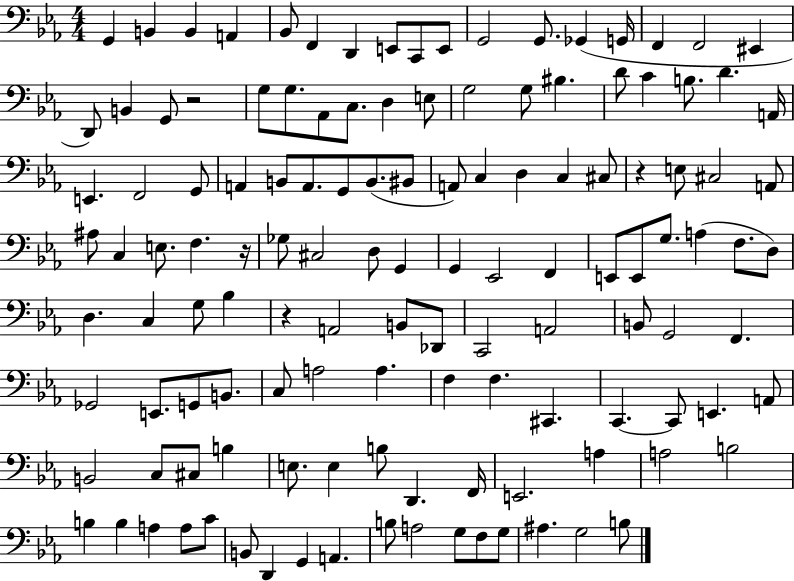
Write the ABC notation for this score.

X:1
T:
M:4/4
L:1/8
K:Eb clef=bass
G,,2 =B,,2 =B,,2 =A,,2 | B,, F,,2 D,,2 =E,, C,, =E,, | G,,4 G,,3/2 (_G,,2 =G,,/2 | F,,2 F,,4 ^E,,2 |
D,,) =B,,2 G,, z4 | G, G,3/2 A,, C,3/2 D,2 =E, | G,4 G, ^B,3 | D C2 =B,3/2 D3 =A,,/2 |
=E,,3 F,,4 G,, | =A,,2 =B,, =A,,3/2 G,, (=B,,3/2 ^B,, | =A,,) C,2 D,2 C,2 ^C, | z2 =E, ^C,4 =A,, |
^A, C,2 =E,3/2 F,3 z/2 | _G, ^C,4 D, =G,,2 | G,,2 E,,4 F,,2 | =E,, =E,, G,3/2 (=A,2 F,3/2 D,) |
D,3 C,2 G, B,2 | z2 =A,,4 =B,, _D,, | C,,4 =A,,4 | =B,, G,,4 F,,3 |
_G,,4 =E,,3/2 =G,, =B,,3/2 | C, =A,4 =A,3 | F,2 F,3 ^C,,3 | C,,3- C,, =E,,3 =A,, |
=B,,4 C, ^C, =B,2 | =E,3/2 =E,2 =B, D,,3 F,,/2 | =E,,6 =A,2 | =A,4 =B,4 |
=B,2 =B,2 =A,2 =A, C | =B,, D,,2 G,,2 =A,,3 | =B, =A,4 G, F, G, | ^A,3 G,4 =B, |]